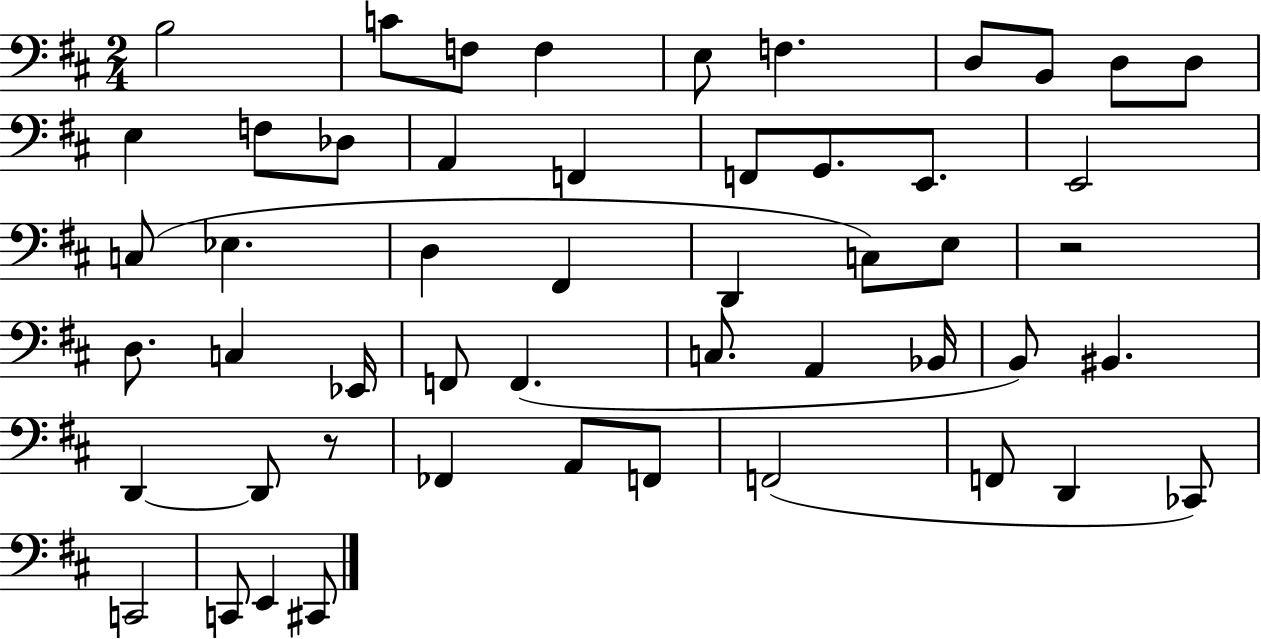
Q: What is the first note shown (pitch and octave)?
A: B3